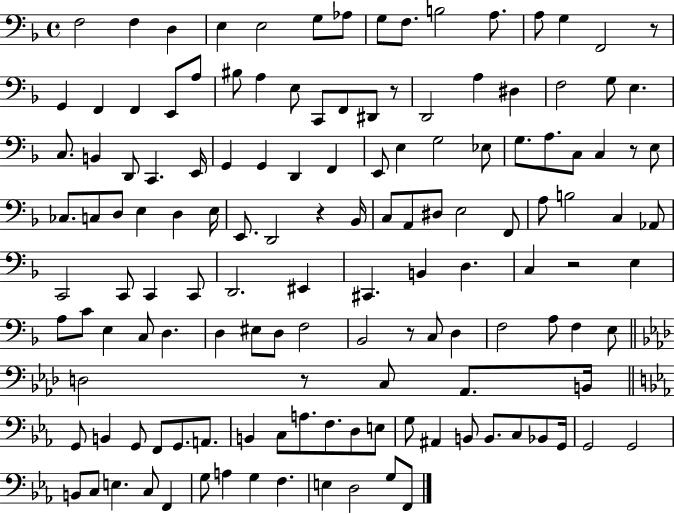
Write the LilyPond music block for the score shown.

{
  \clef bass
  \time 4/4
  \defaultTimeSignature
  \key f \major
  f2 f4 d4 | e4 e2 g8 aes8 | g8 f8. b2 a8. | a8 g4 f,2 r8 | \break g,4 f,4 f,4 e,8 a8 | bis8 a4 e8 c,8 f,8 dis,8 r8 | d,2 a4 dis4 | f2 g8 e4. | \break c8. b,4 d,8 c,4. e,16 | g,4 g,4 d,4 f,4 | e,8 e4 g2 ees8 | g8. a8. c8 c4 r8 e8 | \break ces8. c8 d8 e4 d4 e16 | e,8. d,2 r4 bes,16 | c8 a,8 dis8 e2 f,8 | a8 b2 c4 aes,8 | \break c,2 c,8 c,4 c,8 | d,2. eis,4 | cis,4. b,4 d4. | c4 r2 e4 | \break a8 c'8 e4 c8 d4. | d4 eis8 d8 f2 | bes,2 r8 c8 d4 | f2 a8 f4 e8 | \break \bar "||" \break \key aes \major d2 r8 c8 aes,8. b,16 | \bar "||" \break \key ees \major g,8 b,4 g,8 f,8 g,8. a,8. | b,4 c8 a8. f8. d8 e8 | g8 ais,4 b,8 b,8. c8 bes,8 g,16 | g,2 g,2 | \break b,8 c8 e4. c8 f,4 | g8 a4 g4 f4. | e4 d2 g8 f,8 | \bar "|."
}